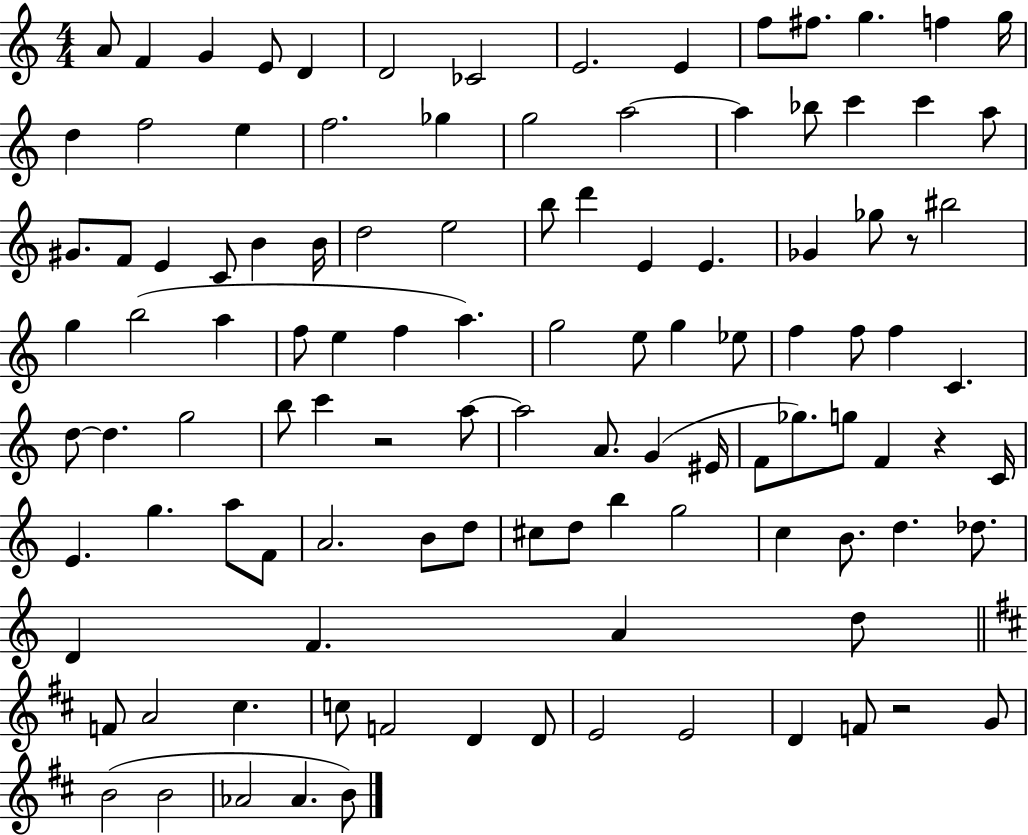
{
  \clef treble
  \numericTimeSignature
  \time 4/4
  \key c \major
  a'8 f'4 g'4 e'8 d'4 | d'2 ces'2 | e'2. e'4 | f''8 fis''8. g''4. f''4 g''16 | \break d''4 f''2 e''4 | f''2. ges''4 | g''2 a''2~ | a''4 bes''8 c'''4 c'''4 a''8 | \break gis'8. f'8 e'4 c'8 b'4 b'16 | d''2 e''2 | b''8 d'''4 e'4 e'4. | ges'4 ges''8 r8 bis''2 | \break g''4 b''2( a''4 | f''8 e''4 f''4 a''4.) | g''2 e''8 g''4 ees''8 | f''4 f''8 f''4 c'4. | \break d''8~ d''4. g''2 | b''8 c'''4 r2 a''8~ | a''2 a'8. g'4( eis'16 | f'8 ges''8.) g''8 f'4 r4 c'16 | \break e'4. g''4. a''8 f'8 | a'2. b'8 d''8 | cis''8 d''8 b''4 g''2 | c''4 b'8. d''4. des''8. | \break d'4 f'4. a'4 d''8 | \bar "||" \break \key d \major f'8 a'2 cis''4. | c''8 f'2 d'4 d'8 | e'2 e'2 | d'4 f'8 r2 g'8 | \break b'2( b'2 | aes'2 aes'4. b'8) | \bar "|."
}